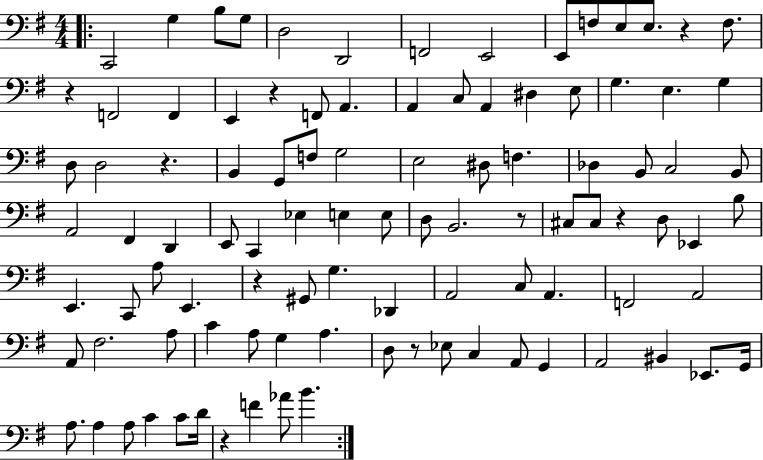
X:1
T:
M:4/4
L:1/8
K:G clef=bass
|: C,,4 G,2 B, G, | D,4 D,,4 | =F,,4 E,,4 | E,, =F, E, E,3/2 z2 =F,3/2 |
z2 =F,,4 =F,,2 | E,,2 z2 =F,, A,,3 | A,,2 C, A,,2 ^D,2 E, | G,3 E,3 G,2 |
D, D,4 z3 | B,,2 G,, =F, G,4 | E,4 ^D, =F,3 | _D,2 B,, C,4 B,, |
A,,4 F,,2 D,,2 | E,, C,,2 _E,2 =E,2 =E, | D, B,,6 z | ^C, ^C, z2 D, _E,,2 B, |
E,,3 C,, A, E,,3 | z2 ^G,, =G,3 _D,,2 | A,,4 C, A,,3 | =F,,4 A,,4 |
A,, F,6 A, | C2 A, G,2 A,3 | D, z _E, C,2 A,, G,,2 | A,,4 ^B,,2 _E,,3/2 G,,/2 |
A,3/2 A,2 A, C2 C D/2 | z2 =F2 _A B3 :|